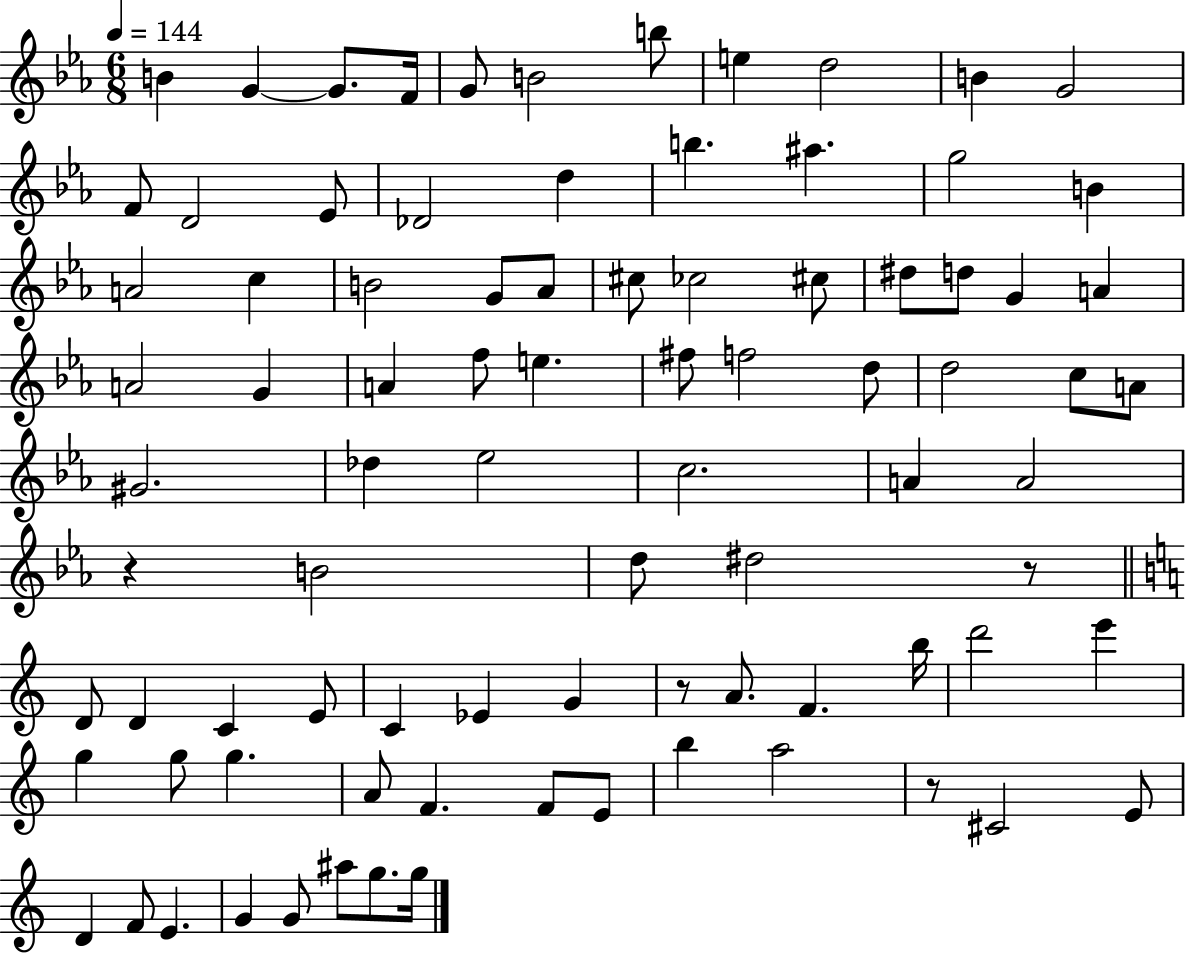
B4/q G4/q G4/e. F4/s G4/e B4/h B5/e E5/q D5/h B4/q G4/h F4/e D4/h Eb4/e Db4/h D5/q B5/q. A#5/q. G5/h B4/q A4/h C5/q B4/h G4/e Ab4/e C#5/e Cb5/h C#5/e D#5/e D5/e G4/q A4/q A4/h G4/q A4/q F5/e E5/q. F#5/e F5/h D5/e D5/h C5/e A4/e G#4/h. Db5/q Eb5/h C5/h. A4/q A4/h R/q B4/h D5/e D#5/h R/e D4/e D4/q C4/q E4/e C4/q Eb4/q G4/q R/e A4/e. F4/q. B5/s D6/h E6/q G5/q G5/e G5/q. A4/e F4/q. F4/e E4/e B5/q A5/h R/e C#4/h E4/e D4/q F4/e E4/q. G4/q G4/e A#5/e G5/e. G5/s